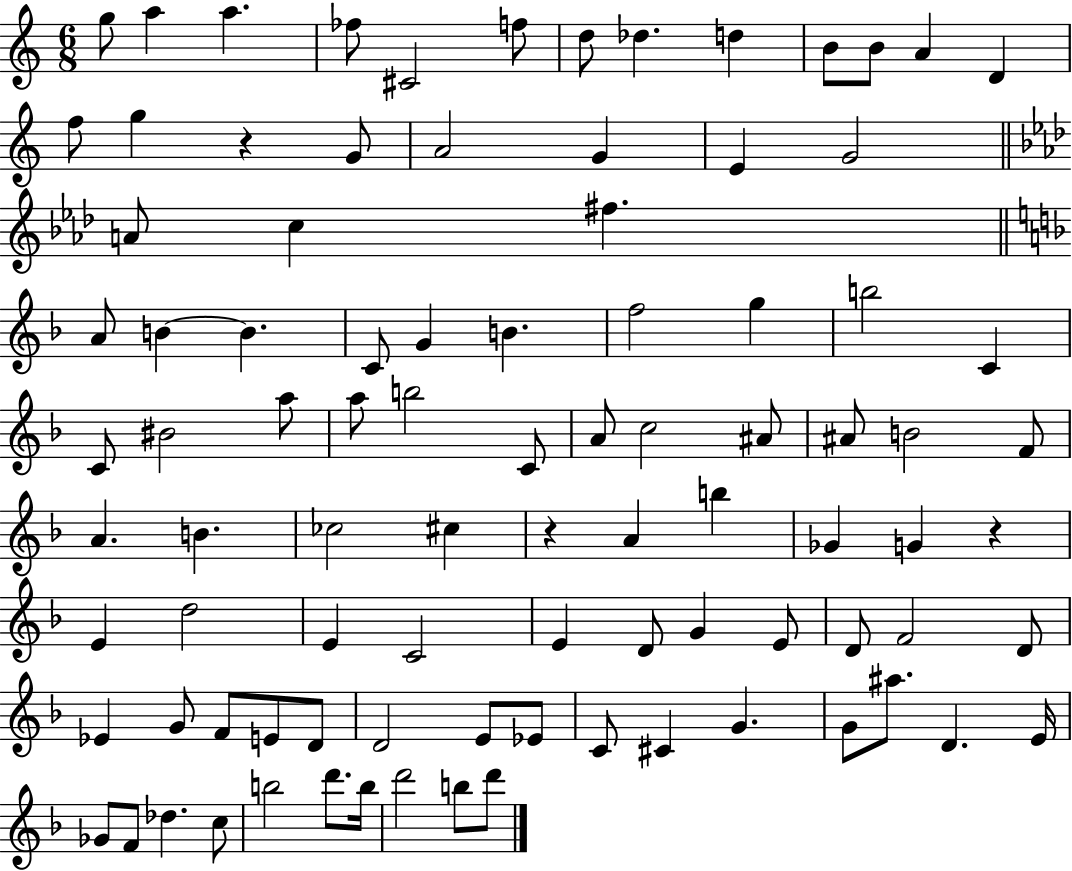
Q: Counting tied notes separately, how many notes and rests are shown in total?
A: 92